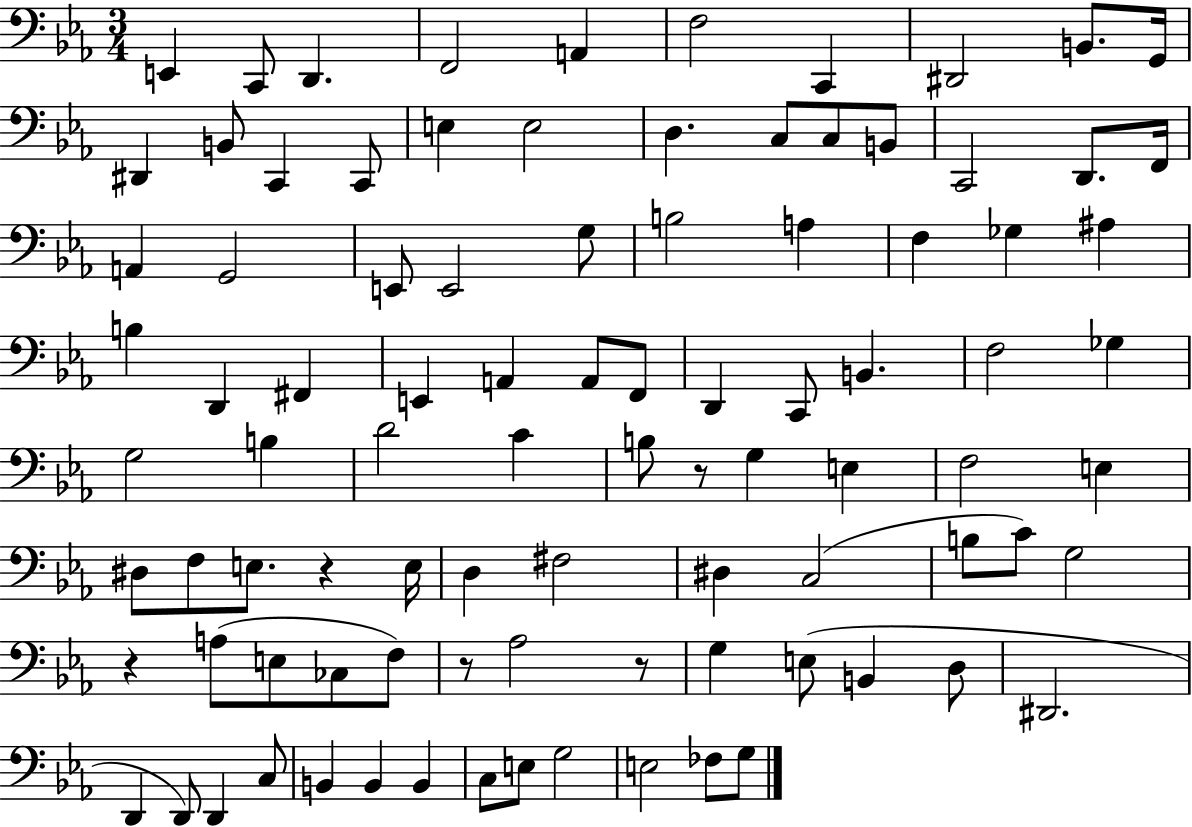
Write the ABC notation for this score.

X:1
T:
M:3/4
L:1/8
K:Eb clef=bass
=E,,2 C,, D,,3 | F,,4 =A,,2 | F,4 C,,2 | ^D,,4 =B,,3/2 G,,/2 |
^D,,2 =B,, C,,2 C,, | =E,2 =E,4 | D,3 C, C, =B,, | C,,4 D,,3/2 F,,/2 |
=A,,2 G,,4 | =E,, =E,,4 G, | =B,4 =A,2 | F,2 _G,2 ^A,2 |
=B,2 D,,2 ^F,,2 | =E,,2 =A,,2 =A,, F,, | D,,2 C,, =B,,3 | F,4 _G,2 |
G,4 =B,2 | D4 C2 | =B, z G,2 =E,2 | F,4 =E,2 |
^D, F, =E,3/2 z2 =E,/2 | D,2 ^F,4 | ^D,2 (C,4 | =B, C) G,4 |
z2 (=A, =E, _C, F,) | z A,4 z | G,2 (=E, =B,,2 D, | ^D,,6 |
D,,2 D,,) D,,2 C, | =B,,2 =B,,2 =B,,2 | C, =E, G,4 | =E,4 _F, G, |]